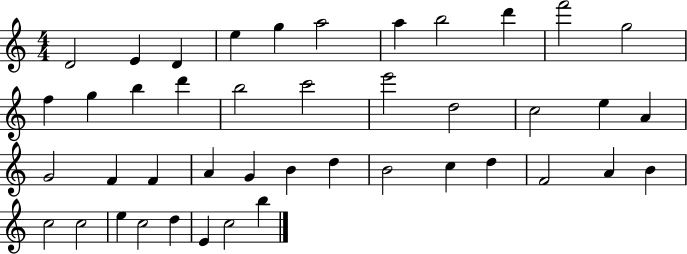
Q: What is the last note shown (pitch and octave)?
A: B5